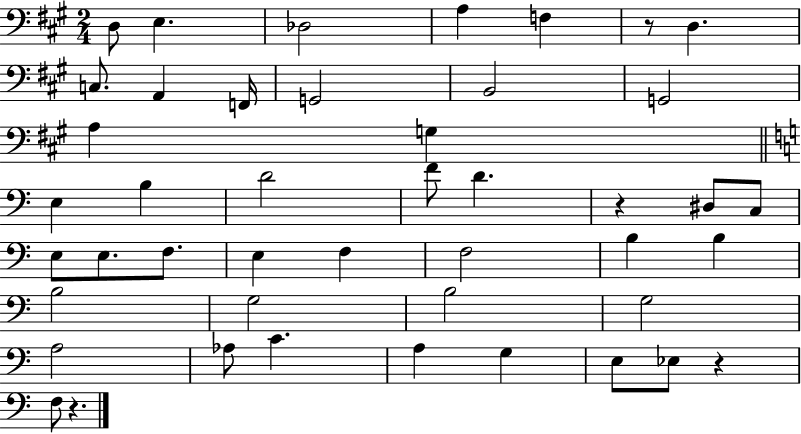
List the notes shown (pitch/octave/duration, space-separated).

D3/e E3/q. Db3/h A3/q F3/q R/e D3/q. C3/e. A2/q F2/s G2/h B2/h G2/h A3/q G3/q E3/q B3/q D4/h F4/e D4/q. R/q D#3/e C3/e E3/e E3/e. F3/e. E3/q F3/q F3/h B3/q B3/q B3/h G3/h B3/h G3/h A3/h Ab3/e C4/q. A3/q G3/q E3/e Eb3/e R/q F3/e R/q.